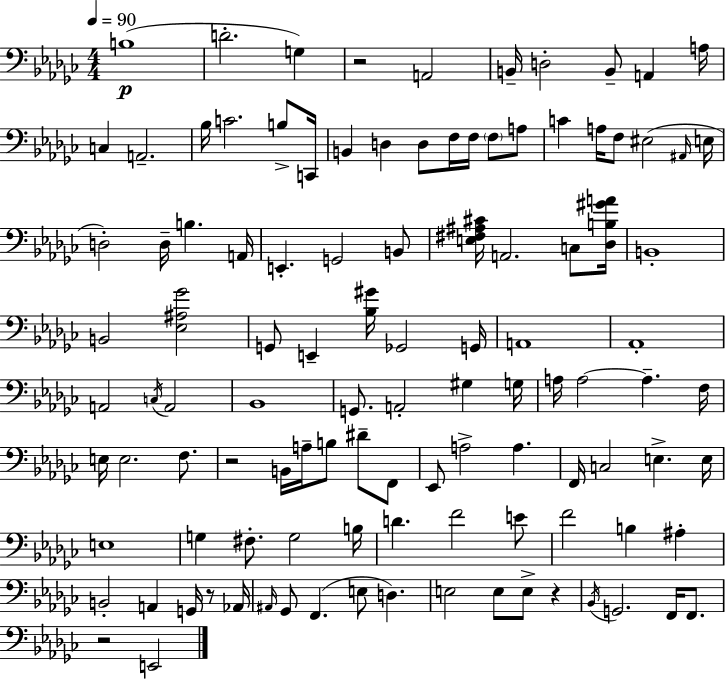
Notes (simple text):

B3/w D4/h. G3/q R/h A2/h B2/s D3/h B2/e A2/q A3/s C3/q A2/h. Bb3/s C4/h. B3/e C2/s B2/q D3/q D3/e F3/s F3/s F3/e A3/e C4/q A3/s F3/e E#3/h {A#2/s} E3/s D3/h D3/s B3/q. A2/s E2/q. G2/h B2/e [E3,F#3,A#3,C#4]/s A2/h. C3/e [Db3,B3,G#4,A4]/s B2/w B2/h [Eb3,A#3,Gb4]/h G2/e E2/q [Bb3,G#4]/s Gb2/h G2/s A2/w Ab2/w A2/h {C3/s} A2/h Bb2/w G2/e. A2/h G#3/q G3/s A3/s A3/h A3/q. F3/s E3/s E3/h. F3/e. R/h B2/s A3/s B3/e D#4/e F2/e Eb2/e A3/h A3/q. F2/s C3/h E3/q. E3/s E3/w G3/q F#3/e. G3/h B3/s D4/q. F4/h E4/e F4/h B3/q A#3/q B2/h A2/q G2/s R/e Ab2/s {A#2/s} Gb2/e F2/q. E3/e D3/q. E3/h E3/e E3/e R/q {Bb2/s} G2/h. F2/s F2/e. R/h E2/h